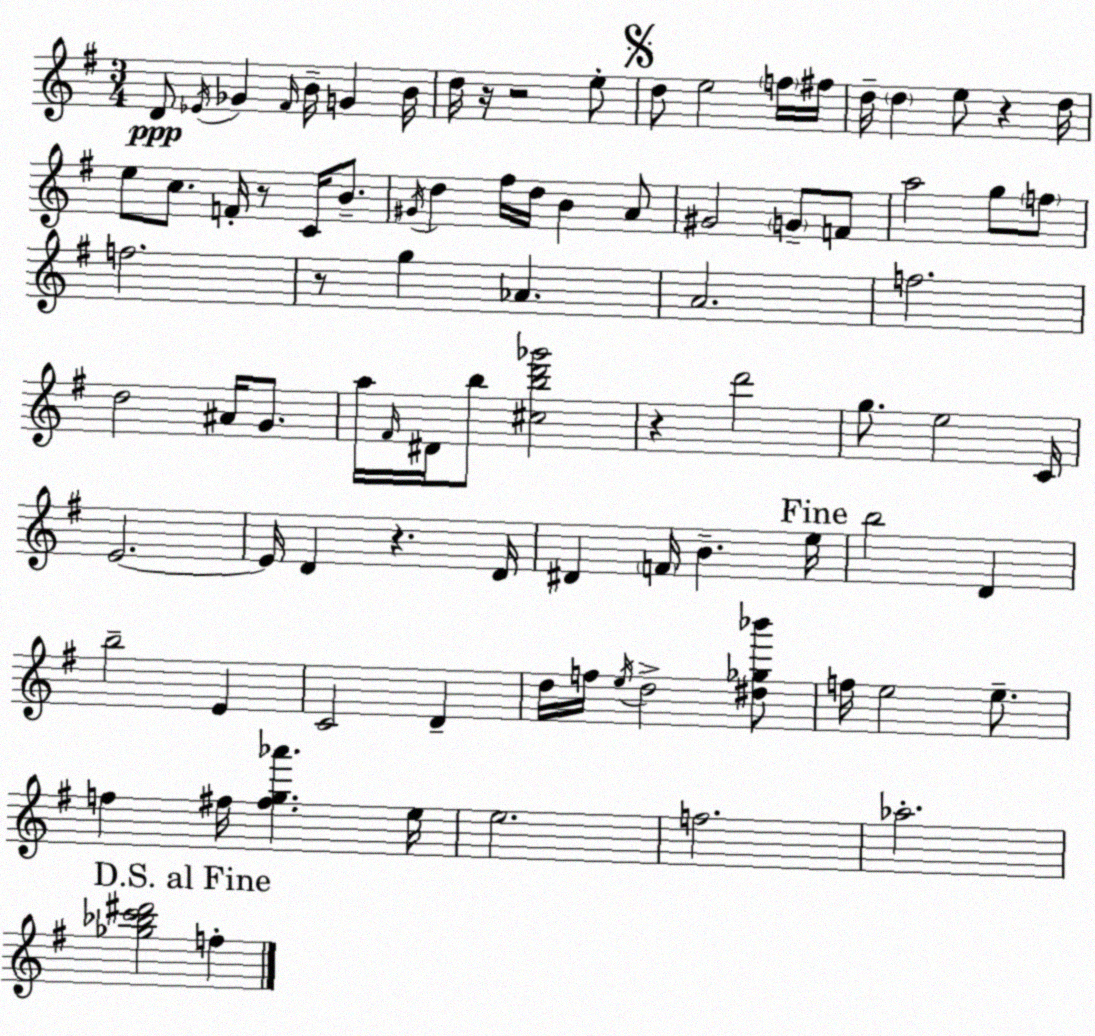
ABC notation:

X:1
T:
M:3/4
L:1/8
K:G
!ppp!D {/_E/2} _G2 {F/2} !tenuto!B/2 =G2 B/2 | d/2 z/2 z4 .e !segno!| d e4 =f/2 ^f/2 | !tenuto!d/2 d2 e z2 d/2 |
e c3/2 .=F/2 z C/2 !tenuto!B3/2 | {/^G/2} d2 f/2 d/2 B2 A | ^G4 !tenuto!=G =F | a4 g =f |
=f6 | z g2 _A3 | A6 | =f6 |
d4 ^A/2 G3/2 | a/2 {F/2} ^D/2 b [^cb=d'_g']4 | z2 d'4 | g3/2 e4 C/2 |
E6- | E/2 D2 z3 D/2 | ^D2 =F/2 !tenuto!B3 e/2 "^Fine"| b4 D2 |
!tenuto!b4 E2 | C4 !tenuto!D2 | d/2 =f/2 {/e/2} !accent!d4 [^d_g_b'] | =f/2 e4 !tenuto!e3/2 |
=f2 ^f/2 [^fg_a']3 e/2 | e6 | =f6 | ._a6 |
[_g_bc'^d']4 .=f2 "^D.S. al Fine"|]